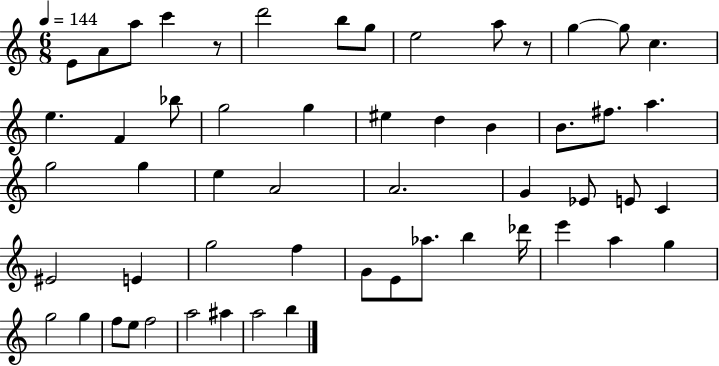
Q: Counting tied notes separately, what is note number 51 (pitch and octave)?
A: A#5